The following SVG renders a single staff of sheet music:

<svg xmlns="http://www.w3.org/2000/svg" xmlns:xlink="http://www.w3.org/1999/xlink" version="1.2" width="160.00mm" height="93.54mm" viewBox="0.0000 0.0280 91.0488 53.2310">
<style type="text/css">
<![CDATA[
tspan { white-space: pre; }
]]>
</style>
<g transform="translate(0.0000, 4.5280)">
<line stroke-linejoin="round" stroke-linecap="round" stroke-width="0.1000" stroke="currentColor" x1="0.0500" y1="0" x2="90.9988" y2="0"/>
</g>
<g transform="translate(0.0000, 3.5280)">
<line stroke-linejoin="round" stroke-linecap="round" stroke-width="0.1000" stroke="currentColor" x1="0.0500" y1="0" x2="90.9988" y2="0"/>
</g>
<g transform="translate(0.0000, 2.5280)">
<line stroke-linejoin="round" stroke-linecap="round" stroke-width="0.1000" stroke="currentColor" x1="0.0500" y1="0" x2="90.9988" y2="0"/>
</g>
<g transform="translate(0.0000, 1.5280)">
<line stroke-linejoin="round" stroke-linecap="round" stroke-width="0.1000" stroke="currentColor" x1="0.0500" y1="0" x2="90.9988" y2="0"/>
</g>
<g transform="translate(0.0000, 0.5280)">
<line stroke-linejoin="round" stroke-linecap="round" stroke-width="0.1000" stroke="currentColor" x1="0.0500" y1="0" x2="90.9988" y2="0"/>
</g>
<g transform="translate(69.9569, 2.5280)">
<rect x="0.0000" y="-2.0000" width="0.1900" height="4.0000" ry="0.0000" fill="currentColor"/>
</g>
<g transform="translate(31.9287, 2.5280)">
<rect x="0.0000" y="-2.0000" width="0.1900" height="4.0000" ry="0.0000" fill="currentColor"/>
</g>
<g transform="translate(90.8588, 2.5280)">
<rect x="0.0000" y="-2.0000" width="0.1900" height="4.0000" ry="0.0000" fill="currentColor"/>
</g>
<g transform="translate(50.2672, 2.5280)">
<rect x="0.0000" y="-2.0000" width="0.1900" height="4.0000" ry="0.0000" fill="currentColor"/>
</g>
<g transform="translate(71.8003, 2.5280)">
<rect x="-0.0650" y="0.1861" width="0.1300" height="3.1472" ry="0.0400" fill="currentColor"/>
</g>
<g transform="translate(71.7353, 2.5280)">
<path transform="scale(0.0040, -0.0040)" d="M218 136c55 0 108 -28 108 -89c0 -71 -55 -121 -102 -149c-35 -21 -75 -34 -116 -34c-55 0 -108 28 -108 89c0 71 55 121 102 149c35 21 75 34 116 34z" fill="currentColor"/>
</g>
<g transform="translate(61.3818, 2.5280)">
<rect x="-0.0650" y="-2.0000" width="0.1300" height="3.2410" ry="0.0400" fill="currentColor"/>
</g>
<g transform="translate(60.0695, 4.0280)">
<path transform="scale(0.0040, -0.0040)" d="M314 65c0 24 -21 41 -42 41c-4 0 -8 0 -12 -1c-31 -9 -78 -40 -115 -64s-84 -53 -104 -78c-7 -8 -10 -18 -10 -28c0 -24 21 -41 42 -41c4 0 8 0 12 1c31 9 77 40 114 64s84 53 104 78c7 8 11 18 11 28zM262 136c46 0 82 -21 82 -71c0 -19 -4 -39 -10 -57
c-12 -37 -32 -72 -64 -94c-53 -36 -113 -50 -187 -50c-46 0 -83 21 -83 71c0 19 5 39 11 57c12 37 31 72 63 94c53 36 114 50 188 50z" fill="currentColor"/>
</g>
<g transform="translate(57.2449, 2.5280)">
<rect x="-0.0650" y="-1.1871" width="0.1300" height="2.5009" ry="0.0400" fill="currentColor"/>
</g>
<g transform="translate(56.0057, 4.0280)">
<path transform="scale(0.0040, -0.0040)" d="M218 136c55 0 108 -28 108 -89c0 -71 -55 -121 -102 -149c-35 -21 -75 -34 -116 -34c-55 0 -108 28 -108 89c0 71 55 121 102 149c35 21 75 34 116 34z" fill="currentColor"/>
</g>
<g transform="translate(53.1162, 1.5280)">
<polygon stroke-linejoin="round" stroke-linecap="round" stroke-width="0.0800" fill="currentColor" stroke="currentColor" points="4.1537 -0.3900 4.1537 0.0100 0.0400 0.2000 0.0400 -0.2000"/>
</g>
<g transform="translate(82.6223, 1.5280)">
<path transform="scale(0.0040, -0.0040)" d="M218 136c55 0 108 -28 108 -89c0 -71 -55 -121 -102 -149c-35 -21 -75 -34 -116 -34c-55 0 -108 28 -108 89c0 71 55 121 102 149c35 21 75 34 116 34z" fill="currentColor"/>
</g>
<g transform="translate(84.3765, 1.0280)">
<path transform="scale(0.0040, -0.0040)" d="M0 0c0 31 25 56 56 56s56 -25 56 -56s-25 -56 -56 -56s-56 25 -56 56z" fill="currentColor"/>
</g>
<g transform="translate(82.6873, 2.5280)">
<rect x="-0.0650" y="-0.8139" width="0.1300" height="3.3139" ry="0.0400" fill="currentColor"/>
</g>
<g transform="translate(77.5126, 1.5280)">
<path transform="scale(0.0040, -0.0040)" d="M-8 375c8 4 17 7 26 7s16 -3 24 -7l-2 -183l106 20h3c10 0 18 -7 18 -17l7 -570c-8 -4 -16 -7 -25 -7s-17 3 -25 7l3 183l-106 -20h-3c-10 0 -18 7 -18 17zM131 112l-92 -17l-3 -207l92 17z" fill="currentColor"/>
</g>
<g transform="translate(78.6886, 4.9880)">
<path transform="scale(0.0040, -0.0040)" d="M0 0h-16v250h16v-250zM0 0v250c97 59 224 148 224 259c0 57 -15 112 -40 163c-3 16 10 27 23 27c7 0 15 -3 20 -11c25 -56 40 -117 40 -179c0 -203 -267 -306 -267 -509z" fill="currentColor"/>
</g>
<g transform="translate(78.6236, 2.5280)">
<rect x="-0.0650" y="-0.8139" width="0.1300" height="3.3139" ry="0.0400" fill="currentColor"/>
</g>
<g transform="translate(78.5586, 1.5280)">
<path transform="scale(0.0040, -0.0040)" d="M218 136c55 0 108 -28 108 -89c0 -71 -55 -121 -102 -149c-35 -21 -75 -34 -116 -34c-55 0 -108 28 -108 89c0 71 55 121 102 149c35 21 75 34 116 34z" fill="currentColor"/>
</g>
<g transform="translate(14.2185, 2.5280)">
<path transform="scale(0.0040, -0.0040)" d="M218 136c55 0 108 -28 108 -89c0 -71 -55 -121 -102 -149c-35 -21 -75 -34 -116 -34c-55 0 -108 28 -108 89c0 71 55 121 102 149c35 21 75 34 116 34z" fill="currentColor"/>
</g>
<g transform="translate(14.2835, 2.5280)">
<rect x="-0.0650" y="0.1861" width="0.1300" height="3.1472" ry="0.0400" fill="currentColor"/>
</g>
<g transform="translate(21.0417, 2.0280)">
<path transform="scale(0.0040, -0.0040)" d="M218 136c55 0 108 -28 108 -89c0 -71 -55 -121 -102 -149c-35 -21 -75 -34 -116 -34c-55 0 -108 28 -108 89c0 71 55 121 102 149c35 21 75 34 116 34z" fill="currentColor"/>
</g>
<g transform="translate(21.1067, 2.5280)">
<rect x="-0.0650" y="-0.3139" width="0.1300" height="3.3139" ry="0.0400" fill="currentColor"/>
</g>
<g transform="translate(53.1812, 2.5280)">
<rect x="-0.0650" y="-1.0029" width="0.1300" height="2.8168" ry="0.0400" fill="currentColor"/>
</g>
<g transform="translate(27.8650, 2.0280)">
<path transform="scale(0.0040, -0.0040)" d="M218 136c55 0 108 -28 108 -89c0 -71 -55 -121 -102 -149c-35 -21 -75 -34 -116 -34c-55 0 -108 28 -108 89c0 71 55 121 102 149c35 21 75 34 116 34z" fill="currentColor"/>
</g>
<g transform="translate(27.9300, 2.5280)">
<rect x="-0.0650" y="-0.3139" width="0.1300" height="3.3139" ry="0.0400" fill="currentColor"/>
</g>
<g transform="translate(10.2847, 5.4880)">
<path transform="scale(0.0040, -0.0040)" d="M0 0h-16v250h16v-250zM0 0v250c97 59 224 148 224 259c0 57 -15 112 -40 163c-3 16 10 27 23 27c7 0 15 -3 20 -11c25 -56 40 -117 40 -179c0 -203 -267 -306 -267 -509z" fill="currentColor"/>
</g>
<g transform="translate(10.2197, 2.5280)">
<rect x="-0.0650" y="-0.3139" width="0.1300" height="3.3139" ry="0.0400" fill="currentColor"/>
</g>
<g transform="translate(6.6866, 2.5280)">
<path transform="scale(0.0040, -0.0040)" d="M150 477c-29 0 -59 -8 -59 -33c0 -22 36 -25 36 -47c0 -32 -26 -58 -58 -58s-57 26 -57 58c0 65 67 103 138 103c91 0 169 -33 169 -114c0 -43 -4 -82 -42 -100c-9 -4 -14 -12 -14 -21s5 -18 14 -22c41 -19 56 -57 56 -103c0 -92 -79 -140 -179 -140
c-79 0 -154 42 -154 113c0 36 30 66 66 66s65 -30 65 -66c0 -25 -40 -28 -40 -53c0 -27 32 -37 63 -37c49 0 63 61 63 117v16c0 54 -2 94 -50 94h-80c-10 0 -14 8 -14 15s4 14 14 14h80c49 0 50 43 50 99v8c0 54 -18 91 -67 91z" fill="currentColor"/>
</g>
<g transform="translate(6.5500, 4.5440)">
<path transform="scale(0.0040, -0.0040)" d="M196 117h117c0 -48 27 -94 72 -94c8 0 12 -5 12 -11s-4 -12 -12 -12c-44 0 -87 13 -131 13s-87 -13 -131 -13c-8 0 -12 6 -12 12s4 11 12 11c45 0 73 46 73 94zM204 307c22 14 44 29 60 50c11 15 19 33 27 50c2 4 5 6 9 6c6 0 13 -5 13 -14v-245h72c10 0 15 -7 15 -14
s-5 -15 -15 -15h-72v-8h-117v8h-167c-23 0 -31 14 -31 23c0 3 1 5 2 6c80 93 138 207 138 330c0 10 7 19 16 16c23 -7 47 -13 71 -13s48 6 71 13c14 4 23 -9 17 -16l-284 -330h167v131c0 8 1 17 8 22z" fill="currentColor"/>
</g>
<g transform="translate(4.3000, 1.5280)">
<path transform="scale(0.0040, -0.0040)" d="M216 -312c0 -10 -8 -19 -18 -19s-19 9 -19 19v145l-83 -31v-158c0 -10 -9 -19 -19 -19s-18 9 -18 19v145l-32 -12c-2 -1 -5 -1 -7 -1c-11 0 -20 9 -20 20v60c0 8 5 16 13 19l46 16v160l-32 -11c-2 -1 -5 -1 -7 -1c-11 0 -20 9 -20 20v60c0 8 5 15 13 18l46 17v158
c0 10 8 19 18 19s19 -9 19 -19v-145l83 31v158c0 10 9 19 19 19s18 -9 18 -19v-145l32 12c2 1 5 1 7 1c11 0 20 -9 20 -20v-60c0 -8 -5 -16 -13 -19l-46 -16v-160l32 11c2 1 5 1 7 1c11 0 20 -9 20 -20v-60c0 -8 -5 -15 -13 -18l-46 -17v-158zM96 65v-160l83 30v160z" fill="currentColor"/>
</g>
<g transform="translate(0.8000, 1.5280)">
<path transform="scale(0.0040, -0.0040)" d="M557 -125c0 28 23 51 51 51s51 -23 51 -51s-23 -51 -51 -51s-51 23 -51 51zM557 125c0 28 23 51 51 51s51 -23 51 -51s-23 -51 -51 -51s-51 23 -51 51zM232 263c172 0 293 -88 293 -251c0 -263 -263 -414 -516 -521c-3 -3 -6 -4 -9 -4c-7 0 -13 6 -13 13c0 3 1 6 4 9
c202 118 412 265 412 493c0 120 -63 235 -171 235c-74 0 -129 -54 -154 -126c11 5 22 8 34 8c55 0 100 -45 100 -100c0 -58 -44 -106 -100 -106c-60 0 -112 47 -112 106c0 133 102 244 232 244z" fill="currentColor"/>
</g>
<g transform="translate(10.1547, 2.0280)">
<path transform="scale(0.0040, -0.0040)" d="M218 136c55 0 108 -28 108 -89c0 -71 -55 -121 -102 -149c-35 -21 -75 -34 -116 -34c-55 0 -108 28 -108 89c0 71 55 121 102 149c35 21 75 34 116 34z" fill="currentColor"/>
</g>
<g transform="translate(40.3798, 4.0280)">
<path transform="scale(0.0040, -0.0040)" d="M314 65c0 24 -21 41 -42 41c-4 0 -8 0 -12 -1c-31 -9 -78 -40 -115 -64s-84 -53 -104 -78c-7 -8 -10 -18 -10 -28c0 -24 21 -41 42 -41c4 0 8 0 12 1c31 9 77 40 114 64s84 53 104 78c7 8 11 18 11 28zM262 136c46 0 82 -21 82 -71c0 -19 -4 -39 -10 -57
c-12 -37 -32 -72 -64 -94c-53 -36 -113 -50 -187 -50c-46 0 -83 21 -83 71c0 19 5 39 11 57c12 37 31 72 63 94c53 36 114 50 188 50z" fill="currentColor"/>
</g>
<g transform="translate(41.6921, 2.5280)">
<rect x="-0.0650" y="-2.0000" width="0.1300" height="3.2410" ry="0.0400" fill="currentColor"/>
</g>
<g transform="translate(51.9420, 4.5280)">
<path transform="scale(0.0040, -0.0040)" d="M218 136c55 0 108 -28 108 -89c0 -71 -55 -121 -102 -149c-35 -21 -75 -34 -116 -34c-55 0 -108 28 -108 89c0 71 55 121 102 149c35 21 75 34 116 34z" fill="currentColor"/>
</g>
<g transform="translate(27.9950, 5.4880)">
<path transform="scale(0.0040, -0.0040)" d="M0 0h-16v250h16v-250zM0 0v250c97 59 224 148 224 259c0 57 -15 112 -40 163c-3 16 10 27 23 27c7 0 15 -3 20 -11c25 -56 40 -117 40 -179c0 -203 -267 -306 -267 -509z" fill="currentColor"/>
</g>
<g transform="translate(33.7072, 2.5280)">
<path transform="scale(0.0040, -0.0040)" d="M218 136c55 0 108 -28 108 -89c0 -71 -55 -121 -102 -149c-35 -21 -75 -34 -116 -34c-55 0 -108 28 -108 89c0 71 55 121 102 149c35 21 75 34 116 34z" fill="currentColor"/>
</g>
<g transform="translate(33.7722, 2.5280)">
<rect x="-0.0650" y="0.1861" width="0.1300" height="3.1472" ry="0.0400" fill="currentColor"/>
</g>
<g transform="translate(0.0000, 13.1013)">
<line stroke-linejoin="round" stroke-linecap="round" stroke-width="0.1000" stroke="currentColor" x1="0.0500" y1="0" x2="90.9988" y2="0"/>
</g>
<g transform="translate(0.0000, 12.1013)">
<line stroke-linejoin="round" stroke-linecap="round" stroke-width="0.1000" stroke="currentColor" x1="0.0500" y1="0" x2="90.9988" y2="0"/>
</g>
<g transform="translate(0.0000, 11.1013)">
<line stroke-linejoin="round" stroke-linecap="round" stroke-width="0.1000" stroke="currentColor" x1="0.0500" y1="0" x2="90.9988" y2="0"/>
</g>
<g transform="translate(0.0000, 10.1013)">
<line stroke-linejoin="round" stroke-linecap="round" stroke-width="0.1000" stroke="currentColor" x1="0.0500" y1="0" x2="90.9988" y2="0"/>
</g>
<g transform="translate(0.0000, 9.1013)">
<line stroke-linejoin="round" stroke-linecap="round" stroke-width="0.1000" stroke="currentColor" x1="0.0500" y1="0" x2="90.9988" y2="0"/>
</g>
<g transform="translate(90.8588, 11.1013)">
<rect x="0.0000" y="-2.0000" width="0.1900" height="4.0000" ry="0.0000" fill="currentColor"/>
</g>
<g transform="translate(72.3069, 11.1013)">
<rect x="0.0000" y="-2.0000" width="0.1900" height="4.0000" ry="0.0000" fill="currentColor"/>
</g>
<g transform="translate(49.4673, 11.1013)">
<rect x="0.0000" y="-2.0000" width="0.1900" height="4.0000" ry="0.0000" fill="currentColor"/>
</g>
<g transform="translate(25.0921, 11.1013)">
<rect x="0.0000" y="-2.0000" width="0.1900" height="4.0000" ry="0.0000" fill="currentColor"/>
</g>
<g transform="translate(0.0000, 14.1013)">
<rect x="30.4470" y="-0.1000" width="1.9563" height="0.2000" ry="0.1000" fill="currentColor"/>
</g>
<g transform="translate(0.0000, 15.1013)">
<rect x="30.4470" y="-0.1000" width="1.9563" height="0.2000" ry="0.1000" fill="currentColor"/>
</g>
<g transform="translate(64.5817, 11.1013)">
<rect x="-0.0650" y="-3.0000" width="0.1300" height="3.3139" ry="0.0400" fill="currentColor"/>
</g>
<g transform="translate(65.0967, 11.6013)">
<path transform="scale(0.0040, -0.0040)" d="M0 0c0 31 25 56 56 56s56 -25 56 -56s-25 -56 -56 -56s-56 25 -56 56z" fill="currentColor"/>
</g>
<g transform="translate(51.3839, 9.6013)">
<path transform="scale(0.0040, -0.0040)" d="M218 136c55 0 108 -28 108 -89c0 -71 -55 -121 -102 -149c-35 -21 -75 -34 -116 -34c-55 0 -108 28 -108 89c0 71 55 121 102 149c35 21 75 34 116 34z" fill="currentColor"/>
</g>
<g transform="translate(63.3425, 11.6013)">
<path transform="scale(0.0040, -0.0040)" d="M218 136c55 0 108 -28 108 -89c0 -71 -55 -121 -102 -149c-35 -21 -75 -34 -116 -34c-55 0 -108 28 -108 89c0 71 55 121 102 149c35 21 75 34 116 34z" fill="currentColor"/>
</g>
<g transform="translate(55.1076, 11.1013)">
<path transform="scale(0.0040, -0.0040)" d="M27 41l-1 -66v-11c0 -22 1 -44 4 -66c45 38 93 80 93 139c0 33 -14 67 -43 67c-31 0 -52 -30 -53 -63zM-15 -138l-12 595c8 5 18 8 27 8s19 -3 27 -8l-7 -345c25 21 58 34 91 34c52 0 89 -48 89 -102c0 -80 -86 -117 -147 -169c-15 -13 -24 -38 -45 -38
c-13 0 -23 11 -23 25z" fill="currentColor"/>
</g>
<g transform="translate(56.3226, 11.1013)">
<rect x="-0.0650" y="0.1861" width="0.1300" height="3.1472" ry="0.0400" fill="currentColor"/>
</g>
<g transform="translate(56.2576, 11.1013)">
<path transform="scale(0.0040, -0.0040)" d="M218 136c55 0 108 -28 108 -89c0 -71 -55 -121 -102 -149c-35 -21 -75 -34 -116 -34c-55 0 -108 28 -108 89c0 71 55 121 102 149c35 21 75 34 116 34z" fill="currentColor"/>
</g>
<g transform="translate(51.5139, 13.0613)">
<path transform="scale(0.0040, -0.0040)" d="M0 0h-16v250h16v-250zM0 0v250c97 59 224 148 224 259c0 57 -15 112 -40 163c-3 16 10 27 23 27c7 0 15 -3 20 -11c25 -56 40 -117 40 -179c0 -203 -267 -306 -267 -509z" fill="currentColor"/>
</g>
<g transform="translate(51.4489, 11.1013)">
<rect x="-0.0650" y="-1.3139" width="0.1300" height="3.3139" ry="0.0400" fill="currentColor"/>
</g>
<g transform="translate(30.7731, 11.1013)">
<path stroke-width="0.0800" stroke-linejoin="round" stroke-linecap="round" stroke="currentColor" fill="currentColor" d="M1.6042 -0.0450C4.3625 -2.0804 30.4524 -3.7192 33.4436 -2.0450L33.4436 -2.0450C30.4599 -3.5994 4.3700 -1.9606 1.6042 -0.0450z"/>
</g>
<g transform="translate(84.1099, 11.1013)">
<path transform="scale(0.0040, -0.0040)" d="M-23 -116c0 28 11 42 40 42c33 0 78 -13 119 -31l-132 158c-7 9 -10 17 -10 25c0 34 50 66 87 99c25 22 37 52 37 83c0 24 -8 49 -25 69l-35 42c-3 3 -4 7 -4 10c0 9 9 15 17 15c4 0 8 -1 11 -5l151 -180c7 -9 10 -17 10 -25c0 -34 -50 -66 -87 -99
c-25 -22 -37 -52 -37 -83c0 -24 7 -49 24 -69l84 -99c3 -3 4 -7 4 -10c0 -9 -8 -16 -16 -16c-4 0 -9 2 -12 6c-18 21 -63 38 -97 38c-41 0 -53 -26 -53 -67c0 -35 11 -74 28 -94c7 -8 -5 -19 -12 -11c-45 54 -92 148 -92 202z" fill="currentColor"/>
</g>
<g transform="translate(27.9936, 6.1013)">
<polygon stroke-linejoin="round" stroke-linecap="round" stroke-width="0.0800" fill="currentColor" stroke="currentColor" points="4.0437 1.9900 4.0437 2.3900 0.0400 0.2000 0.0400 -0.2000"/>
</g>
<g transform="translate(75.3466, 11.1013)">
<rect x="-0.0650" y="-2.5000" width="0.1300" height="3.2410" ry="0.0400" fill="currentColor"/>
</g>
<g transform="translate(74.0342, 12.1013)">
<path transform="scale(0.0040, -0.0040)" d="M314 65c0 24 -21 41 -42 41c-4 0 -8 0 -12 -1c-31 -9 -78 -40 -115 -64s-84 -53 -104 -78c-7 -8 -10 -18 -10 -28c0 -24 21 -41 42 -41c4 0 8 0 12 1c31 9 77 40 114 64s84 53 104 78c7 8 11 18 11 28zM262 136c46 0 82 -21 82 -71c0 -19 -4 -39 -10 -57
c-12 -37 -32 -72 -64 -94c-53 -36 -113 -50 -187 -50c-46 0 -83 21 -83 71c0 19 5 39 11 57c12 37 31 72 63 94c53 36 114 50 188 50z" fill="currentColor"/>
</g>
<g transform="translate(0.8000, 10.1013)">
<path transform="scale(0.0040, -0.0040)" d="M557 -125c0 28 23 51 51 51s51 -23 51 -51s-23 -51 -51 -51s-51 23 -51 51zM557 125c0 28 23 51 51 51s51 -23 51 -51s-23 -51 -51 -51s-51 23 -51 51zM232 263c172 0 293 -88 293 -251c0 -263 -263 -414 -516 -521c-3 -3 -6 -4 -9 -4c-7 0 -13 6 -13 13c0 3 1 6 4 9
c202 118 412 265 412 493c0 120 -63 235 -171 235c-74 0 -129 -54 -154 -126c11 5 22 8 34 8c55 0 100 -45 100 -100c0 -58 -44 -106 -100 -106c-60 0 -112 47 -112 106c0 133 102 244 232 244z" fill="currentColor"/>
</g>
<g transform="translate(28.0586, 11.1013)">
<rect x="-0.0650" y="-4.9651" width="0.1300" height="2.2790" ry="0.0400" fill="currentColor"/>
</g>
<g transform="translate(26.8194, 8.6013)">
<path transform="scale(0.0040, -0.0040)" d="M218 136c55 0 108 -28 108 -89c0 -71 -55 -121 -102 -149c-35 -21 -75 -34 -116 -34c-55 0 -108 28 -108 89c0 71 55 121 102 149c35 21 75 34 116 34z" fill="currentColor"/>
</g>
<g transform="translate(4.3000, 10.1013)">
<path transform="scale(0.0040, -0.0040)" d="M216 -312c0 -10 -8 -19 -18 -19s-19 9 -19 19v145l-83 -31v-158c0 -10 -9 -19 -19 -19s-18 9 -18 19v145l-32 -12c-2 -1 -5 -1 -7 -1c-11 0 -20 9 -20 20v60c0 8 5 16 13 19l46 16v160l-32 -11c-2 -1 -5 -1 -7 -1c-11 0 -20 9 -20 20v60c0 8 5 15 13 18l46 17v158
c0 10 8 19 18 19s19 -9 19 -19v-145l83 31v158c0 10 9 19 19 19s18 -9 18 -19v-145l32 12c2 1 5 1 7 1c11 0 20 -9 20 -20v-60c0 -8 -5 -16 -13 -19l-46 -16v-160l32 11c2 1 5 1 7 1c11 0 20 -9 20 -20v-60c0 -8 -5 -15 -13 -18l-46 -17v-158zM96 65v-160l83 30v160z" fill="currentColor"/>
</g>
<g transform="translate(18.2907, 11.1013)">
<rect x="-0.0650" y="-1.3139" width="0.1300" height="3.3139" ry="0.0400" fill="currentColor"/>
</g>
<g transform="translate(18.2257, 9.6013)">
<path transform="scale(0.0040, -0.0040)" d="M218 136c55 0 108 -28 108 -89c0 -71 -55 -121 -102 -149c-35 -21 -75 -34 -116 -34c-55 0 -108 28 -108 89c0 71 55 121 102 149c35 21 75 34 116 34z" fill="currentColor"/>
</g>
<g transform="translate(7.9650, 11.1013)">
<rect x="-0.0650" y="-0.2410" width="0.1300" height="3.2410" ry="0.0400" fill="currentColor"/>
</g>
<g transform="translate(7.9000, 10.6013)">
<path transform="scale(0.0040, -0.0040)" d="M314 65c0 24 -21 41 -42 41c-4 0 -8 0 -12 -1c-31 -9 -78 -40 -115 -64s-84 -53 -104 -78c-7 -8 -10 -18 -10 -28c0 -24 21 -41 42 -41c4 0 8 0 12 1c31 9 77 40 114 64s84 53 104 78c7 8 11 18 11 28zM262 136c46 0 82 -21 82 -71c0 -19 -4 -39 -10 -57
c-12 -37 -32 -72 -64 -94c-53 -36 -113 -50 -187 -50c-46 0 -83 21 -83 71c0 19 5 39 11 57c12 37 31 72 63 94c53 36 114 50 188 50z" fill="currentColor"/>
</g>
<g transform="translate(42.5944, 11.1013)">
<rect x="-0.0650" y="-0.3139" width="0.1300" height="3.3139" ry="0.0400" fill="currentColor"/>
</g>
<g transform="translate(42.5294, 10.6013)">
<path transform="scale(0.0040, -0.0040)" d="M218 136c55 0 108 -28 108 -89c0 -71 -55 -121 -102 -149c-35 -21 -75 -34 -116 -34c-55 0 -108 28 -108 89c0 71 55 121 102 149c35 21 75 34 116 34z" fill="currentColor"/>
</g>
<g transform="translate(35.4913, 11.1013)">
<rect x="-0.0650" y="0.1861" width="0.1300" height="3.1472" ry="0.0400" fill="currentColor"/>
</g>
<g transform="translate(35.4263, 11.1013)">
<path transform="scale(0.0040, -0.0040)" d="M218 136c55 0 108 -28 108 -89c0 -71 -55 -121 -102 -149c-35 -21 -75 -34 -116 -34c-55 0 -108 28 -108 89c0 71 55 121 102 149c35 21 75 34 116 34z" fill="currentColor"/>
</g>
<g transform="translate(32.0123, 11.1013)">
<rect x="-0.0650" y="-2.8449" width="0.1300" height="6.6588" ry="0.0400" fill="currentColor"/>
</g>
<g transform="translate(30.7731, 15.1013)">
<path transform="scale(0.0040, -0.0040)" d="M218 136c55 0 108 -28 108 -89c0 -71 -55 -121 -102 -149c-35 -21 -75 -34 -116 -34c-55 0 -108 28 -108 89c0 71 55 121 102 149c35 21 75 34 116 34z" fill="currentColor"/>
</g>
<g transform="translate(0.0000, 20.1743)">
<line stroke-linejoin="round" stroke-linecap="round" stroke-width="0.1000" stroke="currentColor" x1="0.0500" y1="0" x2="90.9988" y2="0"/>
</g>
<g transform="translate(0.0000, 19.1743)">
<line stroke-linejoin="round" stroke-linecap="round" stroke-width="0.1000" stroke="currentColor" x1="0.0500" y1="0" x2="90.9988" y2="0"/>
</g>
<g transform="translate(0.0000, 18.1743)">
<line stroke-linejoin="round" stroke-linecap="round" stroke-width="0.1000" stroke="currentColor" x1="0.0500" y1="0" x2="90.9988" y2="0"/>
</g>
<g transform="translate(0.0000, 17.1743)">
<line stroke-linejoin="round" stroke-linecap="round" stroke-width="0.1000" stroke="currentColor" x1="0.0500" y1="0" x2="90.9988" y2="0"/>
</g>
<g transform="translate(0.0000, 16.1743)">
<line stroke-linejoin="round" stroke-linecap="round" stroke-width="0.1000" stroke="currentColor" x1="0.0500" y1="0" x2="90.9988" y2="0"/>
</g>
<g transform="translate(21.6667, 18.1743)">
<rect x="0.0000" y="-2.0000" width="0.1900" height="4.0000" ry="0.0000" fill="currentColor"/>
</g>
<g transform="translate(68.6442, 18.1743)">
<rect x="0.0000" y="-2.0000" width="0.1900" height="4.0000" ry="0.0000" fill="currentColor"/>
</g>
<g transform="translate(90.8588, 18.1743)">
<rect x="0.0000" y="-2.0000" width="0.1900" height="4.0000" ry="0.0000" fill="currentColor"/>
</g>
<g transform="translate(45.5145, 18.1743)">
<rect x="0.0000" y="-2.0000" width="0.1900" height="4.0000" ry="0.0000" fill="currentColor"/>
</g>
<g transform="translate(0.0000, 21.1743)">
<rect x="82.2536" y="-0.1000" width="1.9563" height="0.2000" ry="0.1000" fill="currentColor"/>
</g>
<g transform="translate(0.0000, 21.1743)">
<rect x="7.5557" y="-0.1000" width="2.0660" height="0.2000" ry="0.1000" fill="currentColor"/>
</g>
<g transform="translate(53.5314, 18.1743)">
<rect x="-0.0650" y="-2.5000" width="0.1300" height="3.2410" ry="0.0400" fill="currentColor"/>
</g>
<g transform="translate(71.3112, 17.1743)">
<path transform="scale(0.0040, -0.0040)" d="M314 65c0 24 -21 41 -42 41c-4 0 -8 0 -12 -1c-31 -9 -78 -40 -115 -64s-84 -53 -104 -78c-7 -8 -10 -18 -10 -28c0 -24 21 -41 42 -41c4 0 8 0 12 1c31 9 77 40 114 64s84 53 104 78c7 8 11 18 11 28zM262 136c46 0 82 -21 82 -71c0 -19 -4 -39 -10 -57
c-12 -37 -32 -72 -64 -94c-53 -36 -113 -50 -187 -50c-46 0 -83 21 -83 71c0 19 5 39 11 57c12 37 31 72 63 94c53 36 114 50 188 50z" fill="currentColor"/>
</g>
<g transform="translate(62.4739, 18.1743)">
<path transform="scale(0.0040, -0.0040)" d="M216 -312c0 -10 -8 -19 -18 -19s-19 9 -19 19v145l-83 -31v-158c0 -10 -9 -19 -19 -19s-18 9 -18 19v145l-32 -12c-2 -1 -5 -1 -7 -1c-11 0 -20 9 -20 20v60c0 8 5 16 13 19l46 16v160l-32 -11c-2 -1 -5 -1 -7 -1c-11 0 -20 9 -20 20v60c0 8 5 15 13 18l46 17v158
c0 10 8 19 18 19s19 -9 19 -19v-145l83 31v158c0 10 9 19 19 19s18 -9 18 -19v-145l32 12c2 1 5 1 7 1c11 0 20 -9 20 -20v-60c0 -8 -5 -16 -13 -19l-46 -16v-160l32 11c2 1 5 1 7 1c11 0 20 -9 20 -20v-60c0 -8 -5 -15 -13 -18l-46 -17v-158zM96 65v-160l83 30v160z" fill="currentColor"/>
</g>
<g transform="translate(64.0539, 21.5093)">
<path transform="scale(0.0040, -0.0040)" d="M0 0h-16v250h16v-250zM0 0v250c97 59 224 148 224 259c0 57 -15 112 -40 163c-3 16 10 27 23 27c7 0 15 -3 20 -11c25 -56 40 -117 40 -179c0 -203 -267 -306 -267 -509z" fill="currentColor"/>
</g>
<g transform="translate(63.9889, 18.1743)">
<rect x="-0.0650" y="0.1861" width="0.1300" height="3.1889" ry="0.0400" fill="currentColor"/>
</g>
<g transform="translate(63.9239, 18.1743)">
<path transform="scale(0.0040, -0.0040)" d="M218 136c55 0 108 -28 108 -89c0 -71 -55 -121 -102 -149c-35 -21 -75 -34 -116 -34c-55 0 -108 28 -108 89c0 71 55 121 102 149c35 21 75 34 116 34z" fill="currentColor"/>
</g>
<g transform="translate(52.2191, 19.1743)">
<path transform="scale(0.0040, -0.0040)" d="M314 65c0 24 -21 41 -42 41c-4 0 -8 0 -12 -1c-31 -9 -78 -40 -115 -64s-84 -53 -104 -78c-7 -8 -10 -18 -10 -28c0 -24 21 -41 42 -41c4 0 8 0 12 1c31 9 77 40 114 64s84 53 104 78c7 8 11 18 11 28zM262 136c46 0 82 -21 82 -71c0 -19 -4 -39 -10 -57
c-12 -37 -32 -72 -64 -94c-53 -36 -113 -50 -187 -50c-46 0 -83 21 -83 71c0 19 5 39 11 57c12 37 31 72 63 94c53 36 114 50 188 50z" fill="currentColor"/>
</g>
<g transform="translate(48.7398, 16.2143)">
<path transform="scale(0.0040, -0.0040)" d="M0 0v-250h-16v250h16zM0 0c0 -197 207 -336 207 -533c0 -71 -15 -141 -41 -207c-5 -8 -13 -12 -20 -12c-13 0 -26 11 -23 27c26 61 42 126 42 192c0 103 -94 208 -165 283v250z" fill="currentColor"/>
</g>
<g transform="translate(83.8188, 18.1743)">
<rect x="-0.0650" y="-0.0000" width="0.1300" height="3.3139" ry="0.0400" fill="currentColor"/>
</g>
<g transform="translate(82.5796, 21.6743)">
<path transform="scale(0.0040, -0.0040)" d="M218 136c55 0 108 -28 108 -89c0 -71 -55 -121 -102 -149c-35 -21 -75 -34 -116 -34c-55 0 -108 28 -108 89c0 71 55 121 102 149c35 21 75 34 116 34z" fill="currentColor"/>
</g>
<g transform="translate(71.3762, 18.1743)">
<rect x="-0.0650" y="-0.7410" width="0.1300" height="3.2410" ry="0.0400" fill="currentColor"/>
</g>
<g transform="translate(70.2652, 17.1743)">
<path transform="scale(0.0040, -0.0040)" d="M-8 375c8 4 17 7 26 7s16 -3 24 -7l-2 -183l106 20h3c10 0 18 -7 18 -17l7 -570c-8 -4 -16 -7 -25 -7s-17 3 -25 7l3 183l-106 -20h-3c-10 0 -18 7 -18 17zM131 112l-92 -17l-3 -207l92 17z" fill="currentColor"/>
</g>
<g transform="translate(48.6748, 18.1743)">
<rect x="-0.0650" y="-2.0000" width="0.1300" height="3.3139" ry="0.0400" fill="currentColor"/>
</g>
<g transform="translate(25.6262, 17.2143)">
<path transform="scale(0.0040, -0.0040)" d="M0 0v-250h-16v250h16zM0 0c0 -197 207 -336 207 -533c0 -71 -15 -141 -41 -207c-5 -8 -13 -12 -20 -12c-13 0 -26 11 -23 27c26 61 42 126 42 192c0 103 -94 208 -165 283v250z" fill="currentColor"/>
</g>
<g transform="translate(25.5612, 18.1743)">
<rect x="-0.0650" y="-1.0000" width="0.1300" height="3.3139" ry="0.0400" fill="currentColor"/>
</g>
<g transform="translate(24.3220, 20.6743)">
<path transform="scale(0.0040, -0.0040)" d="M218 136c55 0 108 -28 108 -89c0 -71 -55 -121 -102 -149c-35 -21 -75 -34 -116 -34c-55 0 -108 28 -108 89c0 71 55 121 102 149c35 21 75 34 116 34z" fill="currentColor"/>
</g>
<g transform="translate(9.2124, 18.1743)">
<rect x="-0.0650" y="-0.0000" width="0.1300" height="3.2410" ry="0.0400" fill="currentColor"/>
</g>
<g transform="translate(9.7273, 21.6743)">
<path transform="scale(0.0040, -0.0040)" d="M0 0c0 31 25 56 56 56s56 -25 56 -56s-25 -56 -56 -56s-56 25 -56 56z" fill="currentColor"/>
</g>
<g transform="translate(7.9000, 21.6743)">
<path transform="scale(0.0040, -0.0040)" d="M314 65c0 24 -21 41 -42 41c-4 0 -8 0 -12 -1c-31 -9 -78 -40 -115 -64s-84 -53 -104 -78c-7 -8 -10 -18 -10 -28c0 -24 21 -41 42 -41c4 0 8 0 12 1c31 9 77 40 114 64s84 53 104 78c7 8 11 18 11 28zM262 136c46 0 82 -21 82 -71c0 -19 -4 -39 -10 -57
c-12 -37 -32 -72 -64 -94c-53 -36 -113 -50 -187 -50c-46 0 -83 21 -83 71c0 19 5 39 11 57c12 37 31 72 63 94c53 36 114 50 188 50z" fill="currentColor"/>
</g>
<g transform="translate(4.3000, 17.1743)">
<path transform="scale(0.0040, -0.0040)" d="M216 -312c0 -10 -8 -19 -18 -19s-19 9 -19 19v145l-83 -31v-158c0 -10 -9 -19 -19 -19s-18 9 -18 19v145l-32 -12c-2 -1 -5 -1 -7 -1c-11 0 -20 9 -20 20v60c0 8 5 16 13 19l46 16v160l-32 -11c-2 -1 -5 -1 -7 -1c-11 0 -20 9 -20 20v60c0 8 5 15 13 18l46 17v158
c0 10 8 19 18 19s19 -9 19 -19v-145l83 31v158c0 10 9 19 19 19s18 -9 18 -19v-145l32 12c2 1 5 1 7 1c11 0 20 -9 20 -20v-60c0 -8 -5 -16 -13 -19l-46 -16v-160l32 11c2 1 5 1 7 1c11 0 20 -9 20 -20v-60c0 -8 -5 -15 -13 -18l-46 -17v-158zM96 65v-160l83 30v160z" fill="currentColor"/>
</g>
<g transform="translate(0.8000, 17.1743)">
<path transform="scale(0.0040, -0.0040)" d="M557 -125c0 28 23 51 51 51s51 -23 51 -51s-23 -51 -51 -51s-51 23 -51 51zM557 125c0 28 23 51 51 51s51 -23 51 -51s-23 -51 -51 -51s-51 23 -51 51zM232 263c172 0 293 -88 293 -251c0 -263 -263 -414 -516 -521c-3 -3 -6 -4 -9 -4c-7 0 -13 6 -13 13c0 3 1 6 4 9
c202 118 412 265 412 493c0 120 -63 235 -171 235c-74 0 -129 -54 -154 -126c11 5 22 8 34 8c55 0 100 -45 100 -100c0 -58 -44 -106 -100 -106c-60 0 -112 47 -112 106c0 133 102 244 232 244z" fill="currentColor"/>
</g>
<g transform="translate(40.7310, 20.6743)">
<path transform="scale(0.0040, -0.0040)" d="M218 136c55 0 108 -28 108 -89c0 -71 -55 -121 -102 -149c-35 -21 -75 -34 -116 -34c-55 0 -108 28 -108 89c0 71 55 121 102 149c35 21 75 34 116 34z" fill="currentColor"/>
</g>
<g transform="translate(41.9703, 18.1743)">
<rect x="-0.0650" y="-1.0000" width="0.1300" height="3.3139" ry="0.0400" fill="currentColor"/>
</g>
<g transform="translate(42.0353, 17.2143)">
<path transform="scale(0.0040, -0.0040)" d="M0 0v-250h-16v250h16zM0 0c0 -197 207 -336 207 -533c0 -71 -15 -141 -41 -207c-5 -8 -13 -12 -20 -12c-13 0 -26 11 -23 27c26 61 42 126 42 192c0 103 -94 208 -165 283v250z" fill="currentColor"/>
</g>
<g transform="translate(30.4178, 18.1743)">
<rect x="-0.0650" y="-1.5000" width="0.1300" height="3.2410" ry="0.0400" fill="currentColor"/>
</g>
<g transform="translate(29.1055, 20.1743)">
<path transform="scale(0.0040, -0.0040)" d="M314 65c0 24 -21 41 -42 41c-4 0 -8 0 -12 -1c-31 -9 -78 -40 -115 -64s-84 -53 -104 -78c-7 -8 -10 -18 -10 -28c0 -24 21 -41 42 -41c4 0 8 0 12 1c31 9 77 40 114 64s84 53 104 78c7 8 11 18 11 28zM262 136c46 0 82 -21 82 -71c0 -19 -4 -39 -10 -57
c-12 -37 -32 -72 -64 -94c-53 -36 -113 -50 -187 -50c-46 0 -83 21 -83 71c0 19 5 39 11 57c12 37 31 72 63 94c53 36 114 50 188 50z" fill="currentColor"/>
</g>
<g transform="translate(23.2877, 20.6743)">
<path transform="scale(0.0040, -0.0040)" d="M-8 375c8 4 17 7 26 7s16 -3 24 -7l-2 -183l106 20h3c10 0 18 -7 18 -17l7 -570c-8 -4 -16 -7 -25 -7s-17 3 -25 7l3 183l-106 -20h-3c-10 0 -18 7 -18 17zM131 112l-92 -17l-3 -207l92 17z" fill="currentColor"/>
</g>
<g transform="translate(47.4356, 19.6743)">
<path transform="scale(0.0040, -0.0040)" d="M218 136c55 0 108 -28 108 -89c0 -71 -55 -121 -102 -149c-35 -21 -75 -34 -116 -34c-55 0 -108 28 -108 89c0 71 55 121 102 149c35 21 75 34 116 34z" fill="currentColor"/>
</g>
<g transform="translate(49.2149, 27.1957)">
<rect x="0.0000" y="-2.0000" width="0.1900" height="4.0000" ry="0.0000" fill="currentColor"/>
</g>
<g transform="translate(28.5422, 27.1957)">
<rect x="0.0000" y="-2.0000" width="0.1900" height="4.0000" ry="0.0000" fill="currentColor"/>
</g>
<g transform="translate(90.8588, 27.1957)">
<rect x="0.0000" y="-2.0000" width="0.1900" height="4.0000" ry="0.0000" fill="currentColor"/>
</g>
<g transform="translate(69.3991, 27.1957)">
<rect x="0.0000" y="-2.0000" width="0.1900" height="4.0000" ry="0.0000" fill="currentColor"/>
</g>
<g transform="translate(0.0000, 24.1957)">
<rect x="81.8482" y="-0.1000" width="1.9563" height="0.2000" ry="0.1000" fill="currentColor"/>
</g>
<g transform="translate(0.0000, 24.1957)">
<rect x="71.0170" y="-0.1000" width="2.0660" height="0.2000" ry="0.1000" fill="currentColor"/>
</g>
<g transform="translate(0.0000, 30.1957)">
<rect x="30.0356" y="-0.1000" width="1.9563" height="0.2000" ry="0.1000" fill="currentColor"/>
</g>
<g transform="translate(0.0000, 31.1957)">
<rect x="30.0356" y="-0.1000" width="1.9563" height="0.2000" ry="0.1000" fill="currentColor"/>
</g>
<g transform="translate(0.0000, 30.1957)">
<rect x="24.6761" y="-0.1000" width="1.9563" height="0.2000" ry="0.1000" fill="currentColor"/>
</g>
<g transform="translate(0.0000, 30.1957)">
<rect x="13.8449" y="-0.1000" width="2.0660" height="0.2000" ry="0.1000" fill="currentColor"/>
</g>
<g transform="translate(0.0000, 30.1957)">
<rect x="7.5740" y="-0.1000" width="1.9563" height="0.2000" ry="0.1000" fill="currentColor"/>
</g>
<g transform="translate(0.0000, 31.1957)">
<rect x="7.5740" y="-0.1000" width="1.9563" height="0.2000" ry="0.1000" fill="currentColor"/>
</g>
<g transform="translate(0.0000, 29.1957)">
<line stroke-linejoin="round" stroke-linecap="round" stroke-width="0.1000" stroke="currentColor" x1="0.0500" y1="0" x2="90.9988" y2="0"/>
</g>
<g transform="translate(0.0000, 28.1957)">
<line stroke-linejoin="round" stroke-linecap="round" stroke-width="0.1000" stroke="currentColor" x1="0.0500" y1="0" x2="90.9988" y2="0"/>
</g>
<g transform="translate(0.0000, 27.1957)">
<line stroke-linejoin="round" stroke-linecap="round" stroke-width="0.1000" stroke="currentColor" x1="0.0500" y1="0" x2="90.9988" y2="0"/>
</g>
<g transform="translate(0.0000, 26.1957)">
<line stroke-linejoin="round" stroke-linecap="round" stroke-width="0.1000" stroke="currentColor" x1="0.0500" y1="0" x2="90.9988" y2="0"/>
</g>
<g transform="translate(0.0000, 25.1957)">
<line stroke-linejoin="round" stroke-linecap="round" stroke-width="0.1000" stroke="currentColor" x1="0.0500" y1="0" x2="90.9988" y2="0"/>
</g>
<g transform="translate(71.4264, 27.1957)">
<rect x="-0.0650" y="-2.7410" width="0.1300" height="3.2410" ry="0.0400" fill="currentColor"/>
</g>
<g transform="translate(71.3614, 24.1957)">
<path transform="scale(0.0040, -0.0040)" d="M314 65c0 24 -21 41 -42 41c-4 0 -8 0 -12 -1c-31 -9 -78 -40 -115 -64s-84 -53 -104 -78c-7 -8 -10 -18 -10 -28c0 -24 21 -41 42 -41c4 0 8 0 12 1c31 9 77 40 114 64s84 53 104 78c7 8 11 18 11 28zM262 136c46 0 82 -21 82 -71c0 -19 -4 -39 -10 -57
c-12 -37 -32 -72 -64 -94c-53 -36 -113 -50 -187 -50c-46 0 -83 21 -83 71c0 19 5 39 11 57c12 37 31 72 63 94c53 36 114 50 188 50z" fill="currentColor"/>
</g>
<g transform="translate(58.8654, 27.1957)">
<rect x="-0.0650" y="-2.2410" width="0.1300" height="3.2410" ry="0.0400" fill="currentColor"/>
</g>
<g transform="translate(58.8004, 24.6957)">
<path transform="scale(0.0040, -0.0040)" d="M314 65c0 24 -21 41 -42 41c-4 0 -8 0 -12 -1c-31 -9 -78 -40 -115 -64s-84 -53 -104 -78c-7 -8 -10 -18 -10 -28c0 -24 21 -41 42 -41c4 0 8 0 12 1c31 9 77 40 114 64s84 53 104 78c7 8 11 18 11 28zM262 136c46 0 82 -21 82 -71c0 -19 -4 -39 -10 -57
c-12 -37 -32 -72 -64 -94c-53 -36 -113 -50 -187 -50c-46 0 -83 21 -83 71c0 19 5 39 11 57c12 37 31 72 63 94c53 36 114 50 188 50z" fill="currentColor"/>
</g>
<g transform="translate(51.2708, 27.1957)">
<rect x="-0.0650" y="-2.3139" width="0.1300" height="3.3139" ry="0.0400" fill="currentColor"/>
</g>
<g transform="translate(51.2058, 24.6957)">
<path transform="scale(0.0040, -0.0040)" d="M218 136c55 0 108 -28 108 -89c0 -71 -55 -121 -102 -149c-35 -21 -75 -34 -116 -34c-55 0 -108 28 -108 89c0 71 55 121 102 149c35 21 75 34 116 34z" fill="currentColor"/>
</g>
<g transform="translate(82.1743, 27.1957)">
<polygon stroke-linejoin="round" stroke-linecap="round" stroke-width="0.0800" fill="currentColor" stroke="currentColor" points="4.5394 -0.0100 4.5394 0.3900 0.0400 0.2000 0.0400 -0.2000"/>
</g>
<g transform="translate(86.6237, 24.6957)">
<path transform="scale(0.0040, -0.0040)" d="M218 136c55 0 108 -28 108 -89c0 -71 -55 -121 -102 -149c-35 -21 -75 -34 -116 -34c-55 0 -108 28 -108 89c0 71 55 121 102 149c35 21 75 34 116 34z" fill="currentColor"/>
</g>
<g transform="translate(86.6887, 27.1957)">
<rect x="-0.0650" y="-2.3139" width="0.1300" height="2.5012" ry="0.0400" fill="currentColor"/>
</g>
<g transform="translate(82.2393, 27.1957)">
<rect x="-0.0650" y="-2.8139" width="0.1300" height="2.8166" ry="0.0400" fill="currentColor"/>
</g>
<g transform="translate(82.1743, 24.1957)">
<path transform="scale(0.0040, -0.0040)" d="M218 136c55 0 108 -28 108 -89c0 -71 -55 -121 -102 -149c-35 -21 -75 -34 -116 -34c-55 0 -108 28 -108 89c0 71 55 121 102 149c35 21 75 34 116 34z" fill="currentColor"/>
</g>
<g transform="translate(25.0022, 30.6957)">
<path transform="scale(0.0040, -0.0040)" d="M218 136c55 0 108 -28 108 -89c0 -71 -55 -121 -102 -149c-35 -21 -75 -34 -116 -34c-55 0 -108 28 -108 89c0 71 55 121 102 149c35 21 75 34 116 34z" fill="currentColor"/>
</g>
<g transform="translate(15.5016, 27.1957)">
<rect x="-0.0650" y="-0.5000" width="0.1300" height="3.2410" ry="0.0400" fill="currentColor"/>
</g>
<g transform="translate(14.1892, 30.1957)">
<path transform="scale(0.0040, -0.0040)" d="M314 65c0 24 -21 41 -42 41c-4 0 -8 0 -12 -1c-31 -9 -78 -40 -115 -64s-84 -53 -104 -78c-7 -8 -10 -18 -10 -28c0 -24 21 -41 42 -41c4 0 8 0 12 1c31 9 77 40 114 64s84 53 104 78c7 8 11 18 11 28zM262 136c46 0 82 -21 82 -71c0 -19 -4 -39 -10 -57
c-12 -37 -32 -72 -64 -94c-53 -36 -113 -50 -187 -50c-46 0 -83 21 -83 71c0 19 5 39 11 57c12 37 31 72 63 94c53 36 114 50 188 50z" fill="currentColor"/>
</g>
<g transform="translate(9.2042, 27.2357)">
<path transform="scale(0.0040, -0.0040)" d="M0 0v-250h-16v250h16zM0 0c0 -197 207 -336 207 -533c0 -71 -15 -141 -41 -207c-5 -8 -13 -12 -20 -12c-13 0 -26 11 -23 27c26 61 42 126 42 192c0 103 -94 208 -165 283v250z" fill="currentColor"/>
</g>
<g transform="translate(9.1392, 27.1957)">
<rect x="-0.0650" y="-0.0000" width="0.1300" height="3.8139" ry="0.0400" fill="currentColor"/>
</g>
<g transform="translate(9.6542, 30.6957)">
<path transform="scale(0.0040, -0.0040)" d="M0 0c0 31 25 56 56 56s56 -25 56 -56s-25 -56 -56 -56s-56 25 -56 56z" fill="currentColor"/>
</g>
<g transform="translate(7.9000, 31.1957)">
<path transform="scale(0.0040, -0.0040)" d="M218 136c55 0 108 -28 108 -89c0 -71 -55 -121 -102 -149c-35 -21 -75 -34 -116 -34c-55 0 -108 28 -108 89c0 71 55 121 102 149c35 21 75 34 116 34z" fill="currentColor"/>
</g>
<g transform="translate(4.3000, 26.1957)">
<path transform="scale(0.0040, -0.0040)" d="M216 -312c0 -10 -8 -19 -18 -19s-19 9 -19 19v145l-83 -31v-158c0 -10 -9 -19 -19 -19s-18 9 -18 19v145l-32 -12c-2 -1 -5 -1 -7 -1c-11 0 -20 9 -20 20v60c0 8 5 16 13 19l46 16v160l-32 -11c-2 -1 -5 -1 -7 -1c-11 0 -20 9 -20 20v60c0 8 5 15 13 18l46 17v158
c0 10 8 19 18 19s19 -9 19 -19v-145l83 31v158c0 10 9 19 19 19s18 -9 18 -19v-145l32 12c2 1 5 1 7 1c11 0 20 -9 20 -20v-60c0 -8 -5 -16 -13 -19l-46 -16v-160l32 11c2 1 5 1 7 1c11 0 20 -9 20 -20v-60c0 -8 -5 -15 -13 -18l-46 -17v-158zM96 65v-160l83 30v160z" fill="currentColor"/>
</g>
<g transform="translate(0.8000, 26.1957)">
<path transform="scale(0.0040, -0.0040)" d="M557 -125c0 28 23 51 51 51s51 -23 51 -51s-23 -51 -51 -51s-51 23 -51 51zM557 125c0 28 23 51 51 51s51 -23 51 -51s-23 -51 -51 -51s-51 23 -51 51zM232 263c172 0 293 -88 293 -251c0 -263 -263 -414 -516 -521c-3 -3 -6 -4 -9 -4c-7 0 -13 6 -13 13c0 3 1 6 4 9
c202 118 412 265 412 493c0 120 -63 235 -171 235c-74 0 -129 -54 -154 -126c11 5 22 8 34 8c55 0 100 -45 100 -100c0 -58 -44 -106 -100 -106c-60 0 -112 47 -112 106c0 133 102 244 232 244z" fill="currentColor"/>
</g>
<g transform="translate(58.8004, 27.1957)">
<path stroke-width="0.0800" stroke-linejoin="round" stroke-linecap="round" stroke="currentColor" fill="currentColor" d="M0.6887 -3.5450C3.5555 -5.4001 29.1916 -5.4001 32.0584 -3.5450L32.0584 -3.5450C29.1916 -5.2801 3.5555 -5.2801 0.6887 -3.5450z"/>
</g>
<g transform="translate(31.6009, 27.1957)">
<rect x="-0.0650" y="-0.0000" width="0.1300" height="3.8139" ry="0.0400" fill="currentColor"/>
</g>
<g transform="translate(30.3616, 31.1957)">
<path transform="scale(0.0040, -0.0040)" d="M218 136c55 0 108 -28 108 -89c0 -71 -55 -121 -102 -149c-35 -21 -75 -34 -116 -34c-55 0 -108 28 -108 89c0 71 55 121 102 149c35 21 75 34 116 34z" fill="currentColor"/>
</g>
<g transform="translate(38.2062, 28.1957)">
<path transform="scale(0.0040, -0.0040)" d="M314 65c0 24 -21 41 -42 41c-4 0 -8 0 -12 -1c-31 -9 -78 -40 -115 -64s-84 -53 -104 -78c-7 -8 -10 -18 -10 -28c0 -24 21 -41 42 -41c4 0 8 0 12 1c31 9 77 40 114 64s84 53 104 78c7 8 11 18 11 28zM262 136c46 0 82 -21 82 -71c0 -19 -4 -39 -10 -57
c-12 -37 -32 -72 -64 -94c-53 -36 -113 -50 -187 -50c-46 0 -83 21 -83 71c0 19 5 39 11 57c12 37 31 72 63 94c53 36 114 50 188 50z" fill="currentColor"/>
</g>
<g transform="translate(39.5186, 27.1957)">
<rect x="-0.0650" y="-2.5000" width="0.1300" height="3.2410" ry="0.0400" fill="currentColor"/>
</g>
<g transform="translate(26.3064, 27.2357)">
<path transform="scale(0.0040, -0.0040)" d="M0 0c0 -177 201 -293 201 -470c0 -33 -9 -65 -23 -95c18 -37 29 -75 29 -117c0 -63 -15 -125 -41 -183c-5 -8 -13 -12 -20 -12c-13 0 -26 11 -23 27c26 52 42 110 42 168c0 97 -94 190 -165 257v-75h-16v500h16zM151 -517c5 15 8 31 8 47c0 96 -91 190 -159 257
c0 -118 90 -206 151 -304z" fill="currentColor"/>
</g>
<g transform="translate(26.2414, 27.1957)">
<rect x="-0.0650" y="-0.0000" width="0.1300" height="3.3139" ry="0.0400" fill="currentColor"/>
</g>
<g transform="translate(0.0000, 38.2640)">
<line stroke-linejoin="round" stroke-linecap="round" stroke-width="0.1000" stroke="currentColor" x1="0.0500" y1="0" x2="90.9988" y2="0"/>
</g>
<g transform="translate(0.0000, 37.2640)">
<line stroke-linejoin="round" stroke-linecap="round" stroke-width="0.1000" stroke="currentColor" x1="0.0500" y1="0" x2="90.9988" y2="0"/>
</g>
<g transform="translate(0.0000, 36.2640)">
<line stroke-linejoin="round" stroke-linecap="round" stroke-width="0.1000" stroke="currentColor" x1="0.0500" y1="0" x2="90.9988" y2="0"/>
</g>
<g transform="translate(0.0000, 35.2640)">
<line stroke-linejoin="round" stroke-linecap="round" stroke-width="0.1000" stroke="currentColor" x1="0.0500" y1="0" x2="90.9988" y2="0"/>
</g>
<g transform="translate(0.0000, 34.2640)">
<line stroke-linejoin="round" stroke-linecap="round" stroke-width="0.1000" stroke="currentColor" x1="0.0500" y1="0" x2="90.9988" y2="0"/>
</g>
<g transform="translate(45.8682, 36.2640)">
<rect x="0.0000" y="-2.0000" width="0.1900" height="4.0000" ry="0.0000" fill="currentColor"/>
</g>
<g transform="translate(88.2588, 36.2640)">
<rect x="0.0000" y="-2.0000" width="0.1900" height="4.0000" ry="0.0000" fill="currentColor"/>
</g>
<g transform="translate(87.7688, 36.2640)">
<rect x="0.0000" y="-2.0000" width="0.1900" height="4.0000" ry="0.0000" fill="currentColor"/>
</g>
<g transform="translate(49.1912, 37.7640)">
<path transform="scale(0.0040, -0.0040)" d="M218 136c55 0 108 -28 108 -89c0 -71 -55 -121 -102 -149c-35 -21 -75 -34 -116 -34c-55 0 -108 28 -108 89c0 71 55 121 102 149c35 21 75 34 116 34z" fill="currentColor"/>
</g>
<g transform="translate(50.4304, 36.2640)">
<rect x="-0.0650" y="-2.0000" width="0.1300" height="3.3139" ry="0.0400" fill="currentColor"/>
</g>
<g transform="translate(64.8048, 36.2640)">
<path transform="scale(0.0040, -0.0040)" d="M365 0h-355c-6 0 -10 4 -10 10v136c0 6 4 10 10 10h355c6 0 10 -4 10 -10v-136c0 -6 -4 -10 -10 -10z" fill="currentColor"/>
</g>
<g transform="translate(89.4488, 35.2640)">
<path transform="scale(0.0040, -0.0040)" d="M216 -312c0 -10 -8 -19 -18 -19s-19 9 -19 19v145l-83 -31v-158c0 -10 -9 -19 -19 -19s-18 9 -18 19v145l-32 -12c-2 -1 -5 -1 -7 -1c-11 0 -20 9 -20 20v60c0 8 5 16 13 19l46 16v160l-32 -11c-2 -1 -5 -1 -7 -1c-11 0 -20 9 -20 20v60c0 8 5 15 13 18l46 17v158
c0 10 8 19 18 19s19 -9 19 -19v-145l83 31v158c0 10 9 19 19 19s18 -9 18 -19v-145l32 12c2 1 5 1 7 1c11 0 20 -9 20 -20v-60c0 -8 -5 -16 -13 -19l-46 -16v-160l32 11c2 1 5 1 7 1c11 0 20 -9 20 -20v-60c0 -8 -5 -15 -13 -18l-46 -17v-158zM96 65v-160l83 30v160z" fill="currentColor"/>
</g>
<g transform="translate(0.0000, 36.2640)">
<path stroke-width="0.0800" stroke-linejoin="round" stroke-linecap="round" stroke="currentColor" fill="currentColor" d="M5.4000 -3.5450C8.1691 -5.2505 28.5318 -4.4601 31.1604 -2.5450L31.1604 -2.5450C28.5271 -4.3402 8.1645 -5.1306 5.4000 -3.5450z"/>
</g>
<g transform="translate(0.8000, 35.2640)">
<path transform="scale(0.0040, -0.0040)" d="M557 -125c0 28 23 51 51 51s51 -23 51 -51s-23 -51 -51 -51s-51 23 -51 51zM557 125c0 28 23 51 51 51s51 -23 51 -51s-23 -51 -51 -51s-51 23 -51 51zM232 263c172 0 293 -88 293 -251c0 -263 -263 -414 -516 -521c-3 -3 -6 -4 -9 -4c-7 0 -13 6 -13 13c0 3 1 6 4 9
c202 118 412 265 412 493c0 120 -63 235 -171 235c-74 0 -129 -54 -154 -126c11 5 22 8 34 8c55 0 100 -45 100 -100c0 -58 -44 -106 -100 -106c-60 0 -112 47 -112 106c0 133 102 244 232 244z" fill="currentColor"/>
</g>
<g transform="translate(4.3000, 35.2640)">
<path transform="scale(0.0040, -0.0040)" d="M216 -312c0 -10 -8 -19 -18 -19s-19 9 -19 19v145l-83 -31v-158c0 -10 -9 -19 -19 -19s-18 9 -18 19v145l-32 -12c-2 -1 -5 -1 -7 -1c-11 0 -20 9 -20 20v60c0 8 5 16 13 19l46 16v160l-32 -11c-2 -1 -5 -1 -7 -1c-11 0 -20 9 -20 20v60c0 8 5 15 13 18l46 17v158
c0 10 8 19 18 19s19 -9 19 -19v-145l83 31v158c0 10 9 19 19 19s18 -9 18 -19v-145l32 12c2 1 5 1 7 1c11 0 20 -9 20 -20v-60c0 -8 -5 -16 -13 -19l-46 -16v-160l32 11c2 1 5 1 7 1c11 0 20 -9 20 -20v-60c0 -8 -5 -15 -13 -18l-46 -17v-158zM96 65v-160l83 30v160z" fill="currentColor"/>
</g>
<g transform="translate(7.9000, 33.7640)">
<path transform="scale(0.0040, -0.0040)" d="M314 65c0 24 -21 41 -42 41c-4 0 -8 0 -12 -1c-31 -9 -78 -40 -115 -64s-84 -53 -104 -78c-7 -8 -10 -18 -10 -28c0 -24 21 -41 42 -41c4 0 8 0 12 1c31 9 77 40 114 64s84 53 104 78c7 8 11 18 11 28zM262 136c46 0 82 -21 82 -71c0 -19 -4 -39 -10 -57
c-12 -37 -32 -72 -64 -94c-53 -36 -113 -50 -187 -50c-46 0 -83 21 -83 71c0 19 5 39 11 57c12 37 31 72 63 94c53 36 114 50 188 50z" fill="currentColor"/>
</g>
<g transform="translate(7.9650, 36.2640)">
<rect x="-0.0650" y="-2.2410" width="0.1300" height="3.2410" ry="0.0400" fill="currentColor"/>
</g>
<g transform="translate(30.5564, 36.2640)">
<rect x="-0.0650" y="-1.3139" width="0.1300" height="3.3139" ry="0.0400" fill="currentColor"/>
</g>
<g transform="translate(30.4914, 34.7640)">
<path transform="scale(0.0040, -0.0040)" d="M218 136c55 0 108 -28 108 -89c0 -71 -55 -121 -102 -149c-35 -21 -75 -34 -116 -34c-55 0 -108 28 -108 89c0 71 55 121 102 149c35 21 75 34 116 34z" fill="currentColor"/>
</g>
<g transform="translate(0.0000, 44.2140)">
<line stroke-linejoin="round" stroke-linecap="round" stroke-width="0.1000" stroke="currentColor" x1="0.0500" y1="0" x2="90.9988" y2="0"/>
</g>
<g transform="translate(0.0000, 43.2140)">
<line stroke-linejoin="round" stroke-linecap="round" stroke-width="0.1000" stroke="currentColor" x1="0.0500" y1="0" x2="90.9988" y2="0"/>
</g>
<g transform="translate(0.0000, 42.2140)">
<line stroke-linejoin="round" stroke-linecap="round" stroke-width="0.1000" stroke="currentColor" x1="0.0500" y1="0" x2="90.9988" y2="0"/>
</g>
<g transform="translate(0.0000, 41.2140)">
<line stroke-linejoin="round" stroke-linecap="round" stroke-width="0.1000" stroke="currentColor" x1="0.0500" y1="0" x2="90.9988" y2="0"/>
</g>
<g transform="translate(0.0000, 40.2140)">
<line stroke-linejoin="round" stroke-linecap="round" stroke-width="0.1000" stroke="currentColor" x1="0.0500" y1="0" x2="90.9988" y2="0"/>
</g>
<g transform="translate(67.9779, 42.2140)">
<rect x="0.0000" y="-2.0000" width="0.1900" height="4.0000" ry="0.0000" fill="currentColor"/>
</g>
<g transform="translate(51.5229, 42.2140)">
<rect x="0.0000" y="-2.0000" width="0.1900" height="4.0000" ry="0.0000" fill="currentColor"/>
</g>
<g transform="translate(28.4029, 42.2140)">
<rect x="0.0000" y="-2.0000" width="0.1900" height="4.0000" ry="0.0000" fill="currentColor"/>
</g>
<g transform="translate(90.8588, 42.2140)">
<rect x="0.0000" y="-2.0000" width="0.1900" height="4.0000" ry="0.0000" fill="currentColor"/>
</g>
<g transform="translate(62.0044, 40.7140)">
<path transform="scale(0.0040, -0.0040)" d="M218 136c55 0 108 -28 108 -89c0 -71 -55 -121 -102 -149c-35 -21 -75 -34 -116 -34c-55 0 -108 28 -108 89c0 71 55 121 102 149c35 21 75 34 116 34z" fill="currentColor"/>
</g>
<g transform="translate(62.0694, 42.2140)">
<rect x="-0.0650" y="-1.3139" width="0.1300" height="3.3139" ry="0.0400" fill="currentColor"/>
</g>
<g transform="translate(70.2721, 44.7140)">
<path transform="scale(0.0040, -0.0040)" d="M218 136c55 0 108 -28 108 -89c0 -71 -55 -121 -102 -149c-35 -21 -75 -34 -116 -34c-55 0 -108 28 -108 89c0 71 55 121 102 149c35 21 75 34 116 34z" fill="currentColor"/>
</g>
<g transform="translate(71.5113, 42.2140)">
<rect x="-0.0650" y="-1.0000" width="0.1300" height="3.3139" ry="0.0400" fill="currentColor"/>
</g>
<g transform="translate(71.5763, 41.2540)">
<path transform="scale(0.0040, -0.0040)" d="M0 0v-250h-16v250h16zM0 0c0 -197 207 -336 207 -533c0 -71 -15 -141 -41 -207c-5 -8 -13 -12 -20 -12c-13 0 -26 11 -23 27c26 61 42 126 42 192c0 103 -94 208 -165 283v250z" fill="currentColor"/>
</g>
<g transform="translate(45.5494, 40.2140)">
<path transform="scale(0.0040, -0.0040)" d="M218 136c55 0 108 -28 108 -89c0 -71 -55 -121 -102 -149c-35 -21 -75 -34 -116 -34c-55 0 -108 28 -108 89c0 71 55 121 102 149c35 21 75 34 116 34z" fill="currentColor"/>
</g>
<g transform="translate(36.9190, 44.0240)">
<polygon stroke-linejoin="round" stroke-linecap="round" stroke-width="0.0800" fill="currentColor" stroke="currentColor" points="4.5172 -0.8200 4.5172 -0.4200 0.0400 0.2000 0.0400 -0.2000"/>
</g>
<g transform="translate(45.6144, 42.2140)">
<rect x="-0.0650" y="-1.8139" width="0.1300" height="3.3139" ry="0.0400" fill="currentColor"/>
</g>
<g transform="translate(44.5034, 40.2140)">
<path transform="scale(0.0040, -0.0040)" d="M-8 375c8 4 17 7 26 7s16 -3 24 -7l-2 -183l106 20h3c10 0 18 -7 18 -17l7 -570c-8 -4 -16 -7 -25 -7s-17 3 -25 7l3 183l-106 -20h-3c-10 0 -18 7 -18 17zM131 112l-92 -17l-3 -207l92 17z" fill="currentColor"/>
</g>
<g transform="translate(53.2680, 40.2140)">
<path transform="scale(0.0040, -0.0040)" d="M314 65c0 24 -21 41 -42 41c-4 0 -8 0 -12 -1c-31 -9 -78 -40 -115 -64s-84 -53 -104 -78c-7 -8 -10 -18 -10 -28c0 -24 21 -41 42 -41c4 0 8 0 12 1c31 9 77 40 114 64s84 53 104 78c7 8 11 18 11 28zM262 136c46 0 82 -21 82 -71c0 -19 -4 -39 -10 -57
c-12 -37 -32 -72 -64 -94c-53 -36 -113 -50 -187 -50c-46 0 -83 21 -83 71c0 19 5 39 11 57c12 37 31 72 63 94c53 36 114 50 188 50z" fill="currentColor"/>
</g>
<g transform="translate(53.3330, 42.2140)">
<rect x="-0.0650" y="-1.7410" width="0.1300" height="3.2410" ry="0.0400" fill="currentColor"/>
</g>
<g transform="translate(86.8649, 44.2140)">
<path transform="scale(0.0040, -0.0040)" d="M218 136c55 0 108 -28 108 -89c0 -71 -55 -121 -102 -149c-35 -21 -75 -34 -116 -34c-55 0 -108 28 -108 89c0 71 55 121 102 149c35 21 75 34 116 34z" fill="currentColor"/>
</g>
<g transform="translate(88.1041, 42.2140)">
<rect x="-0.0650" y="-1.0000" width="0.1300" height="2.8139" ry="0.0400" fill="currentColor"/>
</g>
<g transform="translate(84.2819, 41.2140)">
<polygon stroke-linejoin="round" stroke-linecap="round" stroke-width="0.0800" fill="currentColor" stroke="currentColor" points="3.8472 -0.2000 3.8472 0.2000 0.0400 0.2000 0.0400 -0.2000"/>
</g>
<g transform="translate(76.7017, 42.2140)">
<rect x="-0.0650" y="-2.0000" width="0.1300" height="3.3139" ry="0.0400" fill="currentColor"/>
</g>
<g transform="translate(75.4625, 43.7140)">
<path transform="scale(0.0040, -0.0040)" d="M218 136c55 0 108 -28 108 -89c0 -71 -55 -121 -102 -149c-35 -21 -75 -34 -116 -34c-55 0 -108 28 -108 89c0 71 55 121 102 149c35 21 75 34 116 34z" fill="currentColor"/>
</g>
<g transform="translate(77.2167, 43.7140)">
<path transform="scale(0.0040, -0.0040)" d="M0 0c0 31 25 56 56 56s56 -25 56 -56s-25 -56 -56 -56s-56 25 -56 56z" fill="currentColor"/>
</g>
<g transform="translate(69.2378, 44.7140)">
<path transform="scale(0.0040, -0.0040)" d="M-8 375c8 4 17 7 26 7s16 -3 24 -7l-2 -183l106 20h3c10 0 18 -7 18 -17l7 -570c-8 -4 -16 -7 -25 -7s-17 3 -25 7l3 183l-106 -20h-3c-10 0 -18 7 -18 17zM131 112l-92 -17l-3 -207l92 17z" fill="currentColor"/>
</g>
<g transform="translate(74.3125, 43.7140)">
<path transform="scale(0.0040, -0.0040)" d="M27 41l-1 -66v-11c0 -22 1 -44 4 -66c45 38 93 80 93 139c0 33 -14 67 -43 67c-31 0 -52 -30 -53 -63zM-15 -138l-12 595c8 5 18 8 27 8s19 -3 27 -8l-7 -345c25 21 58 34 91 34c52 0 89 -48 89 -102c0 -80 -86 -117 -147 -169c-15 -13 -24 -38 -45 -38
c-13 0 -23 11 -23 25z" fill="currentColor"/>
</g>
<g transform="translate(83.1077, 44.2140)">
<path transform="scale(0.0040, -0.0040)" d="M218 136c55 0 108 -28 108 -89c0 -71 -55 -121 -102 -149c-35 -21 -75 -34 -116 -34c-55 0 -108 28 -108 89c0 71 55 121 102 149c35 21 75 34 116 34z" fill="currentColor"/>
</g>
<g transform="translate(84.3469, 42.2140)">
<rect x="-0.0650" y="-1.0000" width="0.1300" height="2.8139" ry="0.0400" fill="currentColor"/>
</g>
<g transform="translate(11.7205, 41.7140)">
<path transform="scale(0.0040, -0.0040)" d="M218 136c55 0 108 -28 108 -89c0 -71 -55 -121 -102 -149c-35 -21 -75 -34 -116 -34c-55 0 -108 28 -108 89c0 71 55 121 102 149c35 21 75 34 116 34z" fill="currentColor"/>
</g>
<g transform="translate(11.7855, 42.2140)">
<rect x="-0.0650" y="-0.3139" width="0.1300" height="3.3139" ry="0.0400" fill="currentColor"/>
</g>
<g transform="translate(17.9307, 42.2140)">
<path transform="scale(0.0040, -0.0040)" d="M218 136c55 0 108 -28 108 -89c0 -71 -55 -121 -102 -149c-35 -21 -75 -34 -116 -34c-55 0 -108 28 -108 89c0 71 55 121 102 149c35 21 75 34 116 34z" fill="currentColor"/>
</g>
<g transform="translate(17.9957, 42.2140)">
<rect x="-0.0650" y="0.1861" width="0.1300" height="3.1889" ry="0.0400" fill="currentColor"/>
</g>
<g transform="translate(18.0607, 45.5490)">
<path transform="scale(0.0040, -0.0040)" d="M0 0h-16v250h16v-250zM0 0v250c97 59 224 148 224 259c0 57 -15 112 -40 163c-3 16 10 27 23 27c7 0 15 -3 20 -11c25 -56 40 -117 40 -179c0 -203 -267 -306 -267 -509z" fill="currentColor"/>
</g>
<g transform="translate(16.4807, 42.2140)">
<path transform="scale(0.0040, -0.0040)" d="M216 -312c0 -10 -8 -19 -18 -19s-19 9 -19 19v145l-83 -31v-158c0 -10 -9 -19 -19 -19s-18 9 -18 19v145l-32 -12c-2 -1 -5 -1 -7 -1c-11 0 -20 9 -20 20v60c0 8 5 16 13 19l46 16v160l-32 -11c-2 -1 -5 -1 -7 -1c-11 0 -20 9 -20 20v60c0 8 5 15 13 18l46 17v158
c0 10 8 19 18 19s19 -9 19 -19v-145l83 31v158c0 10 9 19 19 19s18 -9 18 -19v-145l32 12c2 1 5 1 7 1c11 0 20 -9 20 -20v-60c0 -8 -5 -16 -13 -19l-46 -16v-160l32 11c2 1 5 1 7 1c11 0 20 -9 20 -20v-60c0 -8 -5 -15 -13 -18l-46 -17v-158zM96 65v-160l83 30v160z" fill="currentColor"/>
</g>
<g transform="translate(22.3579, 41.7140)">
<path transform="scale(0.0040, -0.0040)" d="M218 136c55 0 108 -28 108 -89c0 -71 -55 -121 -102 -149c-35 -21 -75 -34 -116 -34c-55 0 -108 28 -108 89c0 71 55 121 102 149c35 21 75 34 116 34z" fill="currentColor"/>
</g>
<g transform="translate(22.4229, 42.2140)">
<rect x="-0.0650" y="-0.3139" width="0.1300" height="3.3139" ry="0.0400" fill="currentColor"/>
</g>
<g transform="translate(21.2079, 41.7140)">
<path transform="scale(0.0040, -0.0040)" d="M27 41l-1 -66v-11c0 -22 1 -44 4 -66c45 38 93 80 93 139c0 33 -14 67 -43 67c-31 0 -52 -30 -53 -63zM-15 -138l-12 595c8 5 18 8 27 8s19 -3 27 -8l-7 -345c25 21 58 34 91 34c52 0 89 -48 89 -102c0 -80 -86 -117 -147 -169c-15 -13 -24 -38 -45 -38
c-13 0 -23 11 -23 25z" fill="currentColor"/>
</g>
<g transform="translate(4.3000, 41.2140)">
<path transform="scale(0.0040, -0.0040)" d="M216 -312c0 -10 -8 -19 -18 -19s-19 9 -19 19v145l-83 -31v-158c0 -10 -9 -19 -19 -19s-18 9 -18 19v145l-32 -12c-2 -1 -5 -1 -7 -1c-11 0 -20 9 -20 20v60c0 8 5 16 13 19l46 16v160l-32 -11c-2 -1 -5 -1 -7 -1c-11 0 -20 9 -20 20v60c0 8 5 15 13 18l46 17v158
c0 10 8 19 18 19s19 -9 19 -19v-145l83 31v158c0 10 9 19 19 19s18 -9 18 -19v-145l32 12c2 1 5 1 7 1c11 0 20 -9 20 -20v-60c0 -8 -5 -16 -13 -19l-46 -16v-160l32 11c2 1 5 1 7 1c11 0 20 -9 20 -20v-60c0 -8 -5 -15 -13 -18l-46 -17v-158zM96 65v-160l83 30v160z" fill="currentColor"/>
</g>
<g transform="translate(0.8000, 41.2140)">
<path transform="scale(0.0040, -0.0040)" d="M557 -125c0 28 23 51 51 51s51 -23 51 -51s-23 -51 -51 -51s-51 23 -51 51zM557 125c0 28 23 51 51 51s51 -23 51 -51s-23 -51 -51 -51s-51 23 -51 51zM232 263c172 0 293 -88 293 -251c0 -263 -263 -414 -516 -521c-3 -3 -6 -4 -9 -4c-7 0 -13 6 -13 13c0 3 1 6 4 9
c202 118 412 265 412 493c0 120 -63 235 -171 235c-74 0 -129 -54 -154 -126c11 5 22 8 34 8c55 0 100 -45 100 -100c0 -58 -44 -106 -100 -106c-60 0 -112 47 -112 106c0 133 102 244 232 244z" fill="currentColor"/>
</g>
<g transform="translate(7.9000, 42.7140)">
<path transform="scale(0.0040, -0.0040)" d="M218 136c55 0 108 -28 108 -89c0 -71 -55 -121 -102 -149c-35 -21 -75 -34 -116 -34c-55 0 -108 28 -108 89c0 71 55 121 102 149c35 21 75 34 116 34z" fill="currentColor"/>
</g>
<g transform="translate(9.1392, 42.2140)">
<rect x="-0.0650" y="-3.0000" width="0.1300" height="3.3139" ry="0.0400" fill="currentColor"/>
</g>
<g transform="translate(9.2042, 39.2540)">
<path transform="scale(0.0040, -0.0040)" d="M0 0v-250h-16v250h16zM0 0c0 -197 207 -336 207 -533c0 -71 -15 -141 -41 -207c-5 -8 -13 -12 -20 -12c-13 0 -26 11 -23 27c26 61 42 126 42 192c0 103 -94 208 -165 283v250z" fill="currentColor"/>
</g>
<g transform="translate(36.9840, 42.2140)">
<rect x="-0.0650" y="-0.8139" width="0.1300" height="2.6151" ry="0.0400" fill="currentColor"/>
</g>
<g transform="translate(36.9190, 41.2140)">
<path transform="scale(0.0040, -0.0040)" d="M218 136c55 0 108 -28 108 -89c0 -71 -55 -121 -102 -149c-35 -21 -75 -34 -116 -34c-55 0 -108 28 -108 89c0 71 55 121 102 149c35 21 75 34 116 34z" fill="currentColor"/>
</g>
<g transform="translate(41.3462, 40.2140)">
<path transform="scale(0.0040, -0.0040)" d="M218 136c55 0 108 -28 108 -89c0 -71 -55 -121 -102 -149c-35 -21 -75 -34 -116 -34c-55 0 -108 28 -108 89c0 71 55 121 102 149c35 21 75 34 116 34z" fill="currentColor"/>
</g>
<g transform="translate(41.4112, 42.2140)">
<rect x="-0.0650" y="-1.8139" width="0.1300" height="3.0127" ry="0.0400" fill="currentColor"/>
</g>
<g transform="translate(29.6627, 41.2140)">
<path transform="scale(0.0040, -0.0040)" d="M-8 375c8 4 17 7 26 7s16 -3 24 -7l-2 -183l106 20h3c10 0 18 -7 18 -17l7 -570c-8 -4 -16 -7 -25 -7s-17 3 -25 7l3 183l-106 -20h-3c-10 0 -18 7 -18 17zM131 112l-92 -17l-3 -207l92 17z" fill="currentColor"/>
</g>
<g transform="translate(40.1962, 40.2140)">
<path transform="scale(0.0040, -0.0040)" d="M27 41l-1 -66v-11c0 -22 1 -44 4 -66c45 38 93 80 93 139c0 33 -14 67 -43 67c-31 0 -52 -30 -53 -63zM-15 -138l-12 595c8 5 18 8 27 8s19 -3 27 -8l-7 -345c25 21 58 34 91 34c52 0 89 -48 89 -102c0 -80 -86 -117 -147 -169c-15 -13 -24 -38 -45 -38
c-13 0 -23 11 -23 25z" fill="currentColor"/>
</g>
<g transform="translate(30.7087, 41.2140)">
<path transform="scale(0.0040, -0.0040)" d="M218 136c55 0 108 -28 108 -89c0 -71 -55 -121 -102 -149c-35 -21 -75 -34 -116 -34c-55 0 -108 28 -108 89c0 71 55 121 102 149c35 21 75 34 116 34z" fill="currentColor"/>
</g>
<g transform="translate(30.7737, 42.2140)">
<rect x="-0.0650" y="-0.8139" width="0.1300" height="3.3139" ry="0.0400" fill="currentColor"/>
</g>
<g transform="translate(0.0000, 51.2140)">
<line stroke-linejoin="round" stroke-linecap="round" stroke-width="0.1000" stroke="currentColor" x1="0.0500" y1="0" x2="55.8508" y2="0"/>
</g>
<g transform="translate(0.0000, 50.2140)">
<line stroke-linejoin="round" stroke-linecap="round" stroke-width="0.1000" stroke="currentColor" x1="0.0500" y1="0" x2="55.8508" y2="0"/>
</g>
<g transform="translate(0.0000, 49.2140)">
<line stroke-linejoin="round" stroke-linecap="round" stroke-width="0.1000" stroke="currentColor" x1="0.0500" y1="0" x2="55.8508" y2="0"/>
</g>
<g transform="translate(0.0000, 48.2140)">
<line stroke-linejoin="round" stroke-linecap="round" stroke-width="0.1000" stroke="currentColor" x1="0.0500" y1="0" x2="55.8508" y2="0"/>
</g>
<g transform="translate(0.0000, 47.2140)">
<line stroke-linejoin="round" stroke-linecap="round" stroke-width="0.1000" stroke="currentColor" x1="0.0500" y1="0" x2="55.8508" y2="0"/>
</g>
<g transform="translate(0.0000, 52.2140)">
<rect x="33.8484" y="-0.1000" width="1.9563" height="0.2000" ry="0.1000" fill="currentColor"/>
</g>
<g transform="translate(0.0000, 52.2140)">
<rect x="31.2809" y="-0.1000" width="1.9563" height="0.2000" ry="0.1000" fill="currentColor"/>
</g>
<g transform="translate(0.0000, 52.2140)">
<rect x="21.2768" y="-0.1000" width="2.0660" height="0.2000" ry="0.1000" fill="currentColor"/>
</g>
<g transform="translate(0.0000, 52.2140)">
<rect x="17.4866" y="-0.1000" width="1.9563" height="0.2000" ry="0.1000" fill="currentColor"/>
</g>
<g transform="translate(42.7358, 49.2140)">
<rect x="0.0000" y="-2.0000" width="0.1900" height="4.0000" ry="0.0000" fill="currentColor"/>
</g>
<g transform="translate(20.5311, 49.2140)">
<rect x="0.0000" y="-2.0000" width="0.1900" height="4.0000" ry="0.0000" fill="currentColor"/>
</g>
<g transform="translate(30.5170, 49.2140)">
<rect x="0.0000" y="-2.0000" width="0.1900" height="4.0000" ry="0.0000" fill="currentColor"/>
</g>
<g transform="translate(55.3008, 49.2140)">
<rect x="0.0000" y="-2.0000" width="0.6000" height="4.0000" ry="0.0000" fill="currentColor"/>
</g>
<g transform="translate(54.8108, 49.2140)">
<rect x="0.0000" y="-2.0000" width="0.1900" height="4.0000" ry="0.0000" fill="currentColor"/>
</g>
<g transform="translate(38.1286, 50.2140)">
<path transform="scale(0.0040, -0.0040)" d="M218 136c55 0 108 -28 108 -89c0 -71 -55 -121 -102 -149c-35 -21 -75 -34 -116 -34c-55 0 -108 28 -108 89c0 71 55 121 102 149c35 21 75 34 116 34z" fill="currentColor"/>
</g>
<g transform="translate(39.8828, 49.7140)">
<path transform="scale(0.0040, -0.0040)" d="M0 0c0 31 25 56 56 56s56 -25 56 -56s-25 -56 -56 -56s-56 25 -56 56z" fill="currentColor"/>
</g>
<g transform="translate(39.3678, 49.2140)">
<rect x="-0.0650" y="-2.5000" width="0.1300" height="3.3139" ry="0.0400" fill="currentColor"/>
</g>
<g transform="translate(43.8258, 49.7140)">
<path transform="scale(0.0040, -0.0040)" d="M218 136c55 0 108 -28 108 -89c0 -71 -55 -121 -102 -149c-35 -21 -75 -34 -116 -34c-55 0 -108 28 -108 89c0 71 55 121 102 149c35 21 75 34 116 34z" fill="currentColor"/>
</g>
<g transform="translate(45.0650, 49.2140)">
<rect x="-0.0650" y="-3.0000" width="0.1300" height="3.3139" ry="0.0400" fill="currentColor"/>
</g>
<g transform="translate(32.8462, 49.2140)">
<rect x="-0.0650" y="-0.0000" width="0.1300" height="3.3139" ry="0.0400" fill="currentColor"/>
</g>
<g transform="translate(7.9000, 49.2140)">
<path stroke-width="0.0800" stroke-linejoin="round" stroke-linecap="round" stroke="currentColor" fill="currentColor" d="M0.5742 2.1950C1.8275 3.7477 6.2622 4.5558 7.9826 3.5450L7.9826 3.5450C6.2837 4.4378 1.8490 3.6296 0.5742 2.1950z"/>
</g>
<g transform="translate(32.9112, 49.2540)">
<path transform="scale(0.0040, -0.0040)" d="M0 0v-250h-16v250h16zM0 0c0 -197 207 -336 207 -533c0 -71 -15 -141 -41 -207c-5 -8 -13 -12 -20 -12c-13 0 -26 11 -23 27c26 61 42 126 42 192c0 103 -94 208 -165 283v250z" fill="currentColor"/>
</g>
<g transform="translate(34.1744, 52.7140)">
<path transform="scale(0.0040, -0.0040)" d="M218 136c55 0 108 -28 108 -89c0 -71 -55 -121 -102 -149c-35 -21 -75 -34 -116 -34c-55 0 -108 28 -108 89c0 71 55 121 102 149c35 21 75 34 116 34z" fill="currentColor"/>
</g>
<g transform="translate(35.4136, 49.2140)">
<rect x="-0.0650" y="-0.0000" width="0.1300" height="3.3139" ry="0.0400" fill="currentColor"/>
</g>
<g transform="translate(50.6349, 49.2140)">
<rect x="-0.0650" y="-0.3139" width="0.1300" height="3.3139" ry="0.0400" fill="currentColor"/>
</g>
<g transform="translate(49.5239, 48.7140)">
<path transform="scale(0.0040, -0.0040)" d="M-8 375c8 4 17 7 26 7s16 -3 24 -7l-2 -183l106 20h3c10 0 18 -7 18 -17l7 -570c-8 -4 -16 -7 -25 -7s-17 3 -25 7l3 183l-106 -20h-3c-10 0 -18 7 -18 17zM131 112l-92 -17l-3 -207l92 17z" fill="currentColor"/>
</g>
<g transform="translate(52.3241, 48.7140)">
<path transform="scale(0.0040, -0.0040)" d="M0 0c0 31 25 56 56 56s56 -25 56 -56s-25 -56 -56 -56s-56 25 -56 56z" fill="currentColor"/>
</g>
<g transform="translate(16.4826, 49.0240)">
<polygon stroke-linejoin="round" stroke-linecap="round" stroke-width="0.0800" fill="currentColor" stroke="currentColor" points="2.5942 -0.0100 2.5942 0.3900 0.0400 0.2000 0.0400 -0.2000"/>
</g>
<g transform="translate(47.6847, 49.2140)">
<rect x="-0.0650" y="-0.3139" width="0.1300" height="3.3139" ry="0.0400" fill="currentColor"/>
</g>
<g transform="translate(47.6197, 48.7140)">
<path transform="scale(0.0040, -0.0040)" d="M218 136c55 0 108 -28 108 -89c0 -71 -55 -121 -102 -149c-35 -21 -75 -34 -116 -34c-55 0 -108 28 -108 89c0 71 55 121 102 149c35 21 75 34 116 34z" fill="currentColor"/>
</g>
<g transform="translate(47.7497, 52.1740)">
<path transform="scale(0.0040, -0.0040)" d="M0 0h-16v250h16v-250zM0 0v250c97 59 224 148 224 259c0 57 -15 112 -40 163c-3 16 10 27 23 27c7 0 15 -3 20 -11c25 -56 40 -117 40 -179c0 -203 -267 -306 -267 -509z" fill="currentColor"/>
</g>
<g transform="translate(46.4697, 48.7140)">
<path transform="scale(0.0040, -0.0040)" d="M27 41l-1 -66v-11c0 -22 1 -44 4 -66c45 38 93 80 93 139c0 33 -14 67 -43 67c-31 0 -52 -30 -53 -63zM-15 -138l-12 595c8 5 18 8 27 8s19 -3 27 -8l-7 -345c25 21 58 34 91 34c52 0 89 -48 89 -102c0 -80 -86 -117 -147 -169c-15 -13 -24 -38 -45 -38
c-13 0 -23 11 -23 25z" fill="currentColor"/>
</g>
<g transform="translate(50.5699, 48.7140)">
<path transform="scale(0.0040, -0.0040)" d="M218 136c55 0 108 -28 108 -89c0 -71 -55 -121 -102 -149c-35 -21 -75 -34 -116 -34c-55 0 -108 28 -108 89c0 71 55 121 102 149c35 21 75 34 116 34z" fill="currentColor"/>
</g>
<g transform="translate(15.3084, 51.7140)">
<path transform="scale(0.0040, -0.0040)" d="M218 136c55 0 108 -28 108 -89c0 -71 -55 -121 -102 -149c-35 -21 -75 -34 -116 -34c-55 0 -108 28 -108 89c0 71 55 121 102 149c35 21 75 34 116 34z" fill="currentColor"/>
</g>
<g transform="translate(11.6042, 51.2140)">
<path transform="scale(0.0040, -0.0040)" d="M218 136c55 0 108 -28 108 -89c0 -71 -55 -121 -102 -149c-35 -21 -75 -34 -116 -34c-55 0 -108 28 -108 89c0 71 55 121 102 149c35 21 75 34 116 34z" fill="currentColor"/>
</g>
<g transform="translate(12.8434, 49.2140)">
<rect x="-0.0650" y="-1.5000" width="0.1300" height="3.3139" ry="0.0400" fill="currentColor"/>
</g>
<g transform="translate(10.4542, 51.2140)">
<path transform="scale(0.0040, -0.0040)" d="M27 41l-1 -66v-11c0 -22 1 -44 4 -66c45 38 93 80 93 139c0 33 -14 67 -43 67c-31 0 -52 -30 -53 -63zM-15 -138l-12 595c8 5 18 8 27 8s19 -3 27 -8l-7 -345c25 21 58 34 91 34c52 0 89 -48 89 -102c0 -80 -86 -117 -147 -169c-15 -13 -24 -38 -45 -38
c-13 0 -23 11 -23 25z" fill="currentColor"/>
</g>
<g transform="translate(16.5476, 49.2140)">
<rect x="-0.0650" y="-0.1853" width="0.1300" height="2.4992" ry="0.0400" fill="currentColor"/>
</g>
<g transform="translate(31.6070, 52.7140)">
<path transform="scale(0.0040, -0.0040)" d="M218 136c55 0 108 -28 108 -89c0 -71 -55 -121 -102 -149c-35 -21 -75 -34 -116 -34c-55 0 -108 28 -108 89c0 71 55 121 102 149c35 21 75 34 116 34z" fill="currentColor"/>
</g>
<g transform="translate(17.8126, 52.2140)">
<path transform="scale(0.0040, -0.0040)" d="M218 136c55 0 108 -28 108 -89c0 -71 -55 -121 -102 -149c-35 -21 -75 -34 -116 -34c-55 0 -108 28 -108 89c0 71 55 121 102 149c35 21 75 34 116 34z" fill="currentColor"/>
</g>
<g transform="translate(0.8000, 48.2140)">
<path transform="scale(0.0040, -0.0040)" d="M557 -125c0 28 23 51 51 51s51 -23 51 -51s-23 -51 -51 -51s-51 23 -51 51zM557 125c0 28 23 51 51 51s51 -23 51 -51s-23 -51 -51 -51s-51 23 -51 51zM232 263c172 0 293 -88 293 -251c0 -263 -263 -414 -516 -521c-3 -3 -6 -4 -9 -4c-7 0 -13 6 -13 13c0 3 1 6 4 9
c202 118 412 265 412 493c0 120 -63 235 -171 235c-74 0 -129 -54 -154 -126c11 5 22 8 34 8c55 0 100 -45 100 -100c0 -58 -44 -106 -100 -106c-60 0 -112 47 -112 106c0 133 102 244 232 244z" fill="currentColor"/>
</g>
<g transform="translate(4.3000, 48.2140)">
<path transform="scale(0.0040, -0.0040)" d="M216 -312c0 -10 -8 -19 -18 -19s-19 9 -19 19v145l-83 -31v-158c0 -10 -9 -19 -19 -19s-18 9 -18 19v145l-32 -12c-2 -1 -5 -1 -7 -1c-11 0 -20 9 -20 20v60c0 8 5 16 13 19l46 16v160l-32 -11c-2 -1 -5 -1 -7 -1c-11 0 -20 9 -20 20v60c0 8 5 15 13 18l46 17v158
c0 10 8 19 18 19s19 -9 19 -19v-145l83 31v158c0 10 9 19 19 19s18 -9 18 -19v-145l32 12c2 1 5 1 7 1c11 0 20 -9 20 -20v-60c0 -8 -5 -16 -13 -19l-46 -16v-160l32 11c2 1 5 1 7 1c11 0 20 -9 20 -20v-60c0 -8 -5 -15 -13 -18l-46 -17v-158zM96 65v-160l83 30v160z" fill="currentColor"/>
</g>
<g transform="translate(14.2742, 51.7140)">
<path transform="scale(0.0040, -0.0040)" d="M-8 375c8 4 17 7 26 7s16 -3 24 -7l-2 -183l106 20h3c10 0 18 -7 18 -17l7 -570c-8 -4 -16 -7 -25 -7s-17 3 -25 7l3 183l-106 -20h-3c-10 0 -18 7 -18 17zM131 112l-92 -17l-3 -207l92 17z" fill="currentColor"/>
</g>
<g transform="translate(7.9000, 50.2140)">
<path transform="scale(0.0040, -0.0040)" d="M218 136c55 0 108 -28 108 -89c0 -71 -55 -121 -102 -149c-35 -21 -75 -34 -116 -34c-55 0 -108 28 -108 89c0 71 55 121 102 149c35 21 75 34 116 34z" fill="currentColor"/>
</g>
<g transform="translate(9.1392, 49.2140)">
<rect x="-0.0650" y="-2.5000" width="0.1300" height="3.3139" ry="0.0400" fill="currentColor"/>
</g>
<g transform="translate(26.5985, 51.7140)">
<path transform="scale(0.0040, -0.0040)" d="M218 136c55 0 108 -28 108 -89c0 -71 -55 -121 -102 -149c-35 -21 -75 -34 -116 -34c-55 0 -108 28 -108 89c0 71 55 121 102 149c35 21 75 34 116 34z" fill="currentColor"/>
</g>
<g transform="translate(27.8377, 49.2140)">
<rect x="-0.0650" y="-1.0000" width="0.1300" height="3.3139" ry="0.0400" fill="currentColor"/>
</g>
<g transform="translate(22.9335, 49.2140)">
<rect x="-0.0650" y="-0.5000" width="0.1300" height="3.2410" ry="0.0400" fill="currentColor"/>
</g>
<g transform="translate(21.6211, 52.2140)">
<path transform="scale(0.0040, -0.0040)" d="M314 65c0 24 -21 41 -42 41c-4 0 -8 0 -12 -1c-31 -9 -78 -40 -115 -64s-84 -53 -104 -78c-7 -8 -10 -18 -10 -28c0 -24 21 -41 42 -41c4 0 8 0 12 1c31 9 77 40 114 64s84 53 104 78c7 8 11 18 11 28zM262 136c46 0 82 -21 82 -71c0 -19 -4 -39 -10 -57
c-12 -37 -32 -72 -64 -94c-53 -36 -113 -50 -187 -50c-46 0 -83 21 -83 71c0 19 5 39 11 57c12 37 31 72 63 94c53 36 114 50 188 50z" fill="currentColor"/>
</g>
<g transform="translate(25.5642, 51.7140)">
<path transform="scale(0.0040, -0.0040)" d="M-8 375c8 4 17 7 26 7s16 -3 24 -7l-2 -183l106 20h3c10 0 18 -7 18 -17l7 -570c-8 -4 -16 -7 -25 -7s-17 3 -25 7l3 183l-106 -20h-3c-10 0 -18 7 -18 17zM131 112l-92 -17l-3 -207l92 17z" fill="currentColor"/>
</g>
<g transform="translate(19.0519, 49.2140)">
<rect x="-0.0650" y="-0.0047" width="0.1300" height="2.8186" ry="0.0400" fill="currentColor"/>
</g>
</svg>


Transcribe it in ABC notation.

X:1
T:
M:3/4
L:1/8
K:G clef=bass
E, D,2 E,2 E, | D,2 A,,4 | G,, A,, A,,4 | D,2 =F, =F,3 |
E,4 G,2 | B, (C,, D,2 E,2 | G, _D,2 C,3) | B,,4 z2 |
D,,6 | =F,, G,,4 =F,, | A,, B,,4 ^D, | =F,4 D,,2 |
C,,3/2 E,,4 D,,/2 | C,,2 B,,4 | B,2 (B,4 | C4 C B, |
B,4 G,2) | A,,2 z4 ||
K:G clef=bass
C, E,2 ^D, _E,2 | =F,2 =F, _A, =A,2 | A,4 G,2 | =F,, _A,,3 G,, G,, |
(B,,2 _G,,2 =F,,) E,, | E,,4 =F,,2 | D,, D,,2 B,,3 | C,2 _E, =E,3 |]